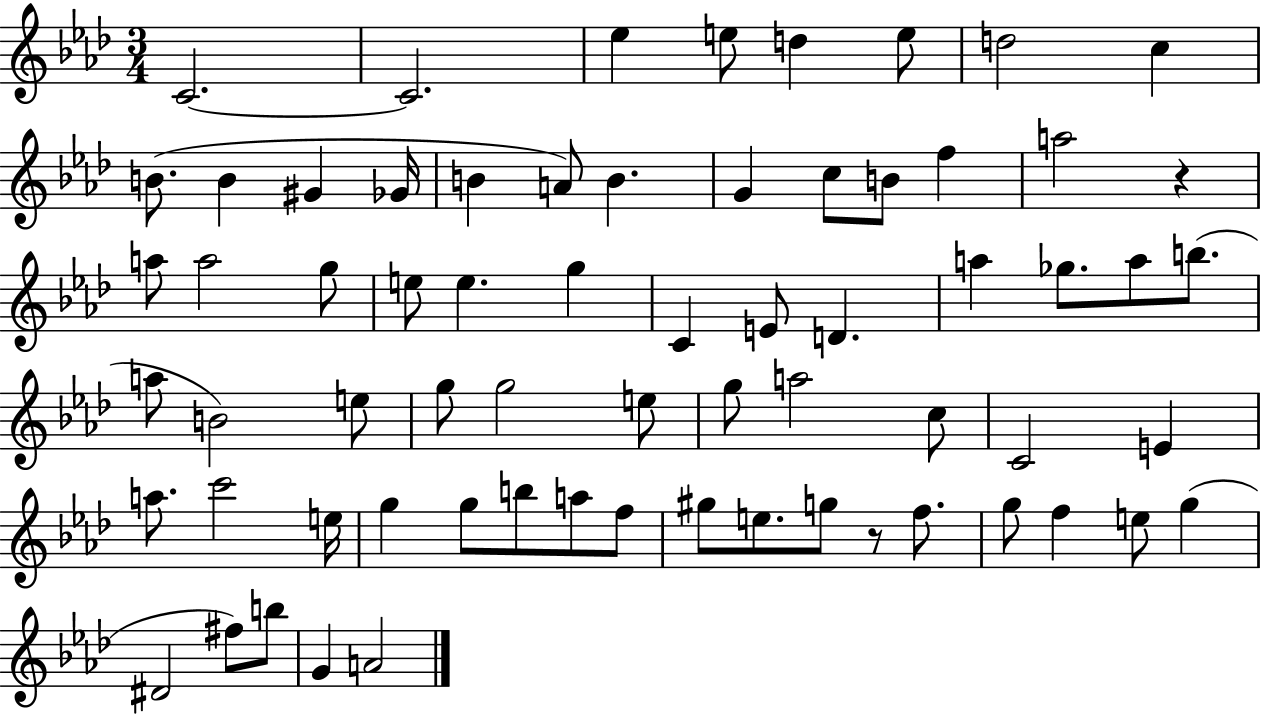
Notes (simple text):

C4/h. C4/h. Eb5/q E5/e D5/q E5/e D5/h C5/q B4/e. B4/q G#4/q Gb4/s B4/q A4/e B4/q. G4/q C5/e B4/e F5/q A5/h R/q A5/e A5/h G5/e E5/e E5/q. G5/q C4/q E4/e D4/q. A5/q Gb5/e. A5/e B5/e. A5/e B4/h E5/e G5/e G5/h E5/e G5/e A5/h C5/e C4/h E4/q A5/e. C6/h E5/s G5/q G5/e B5/e A5/e F5/e G#5/e E5/e. G5/e R/e F5/e. G5/e F5/q E5/e G5/q D#4/h F#5/e B5/e G4/q A4/h